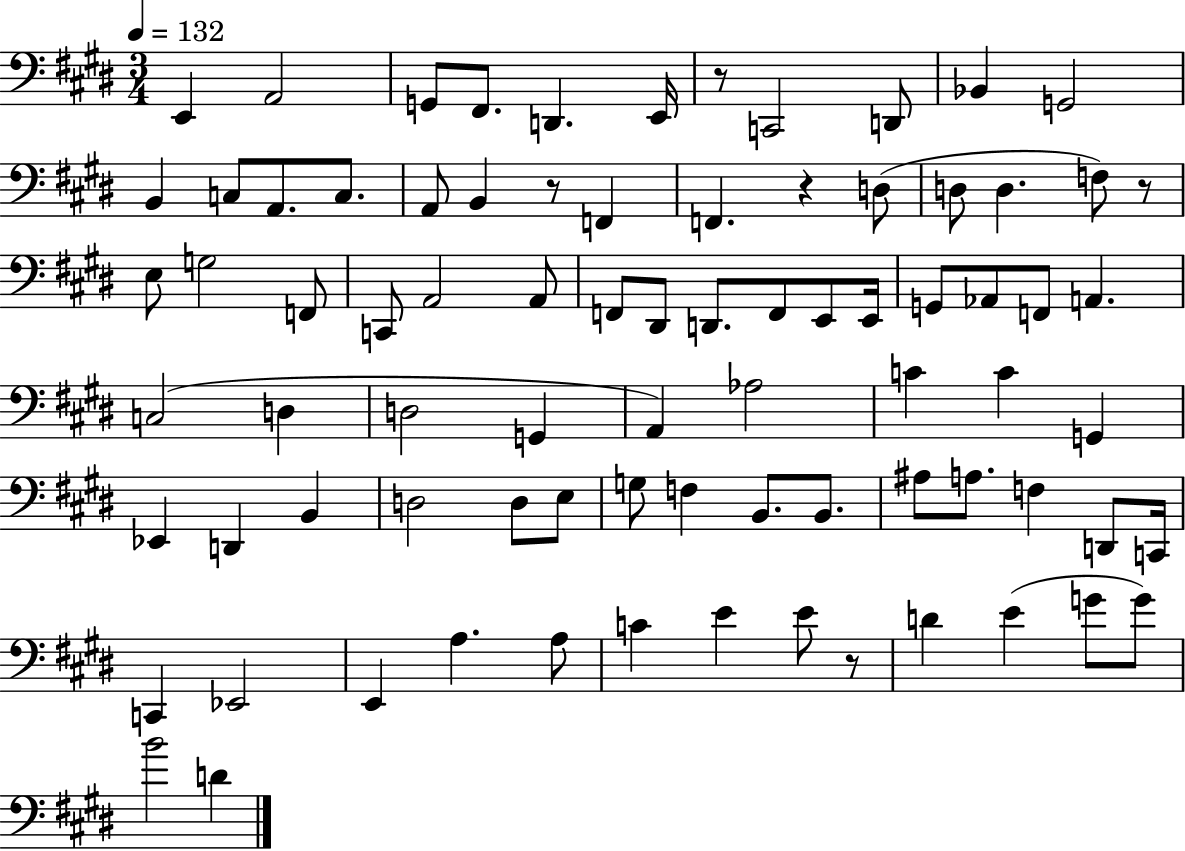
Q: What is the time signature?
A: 3/4